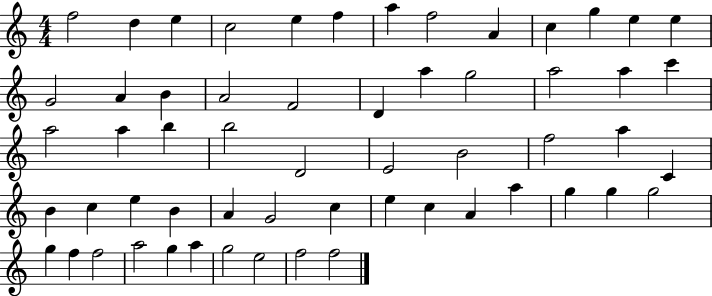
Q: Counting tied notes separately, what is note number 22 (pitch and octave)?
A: A5